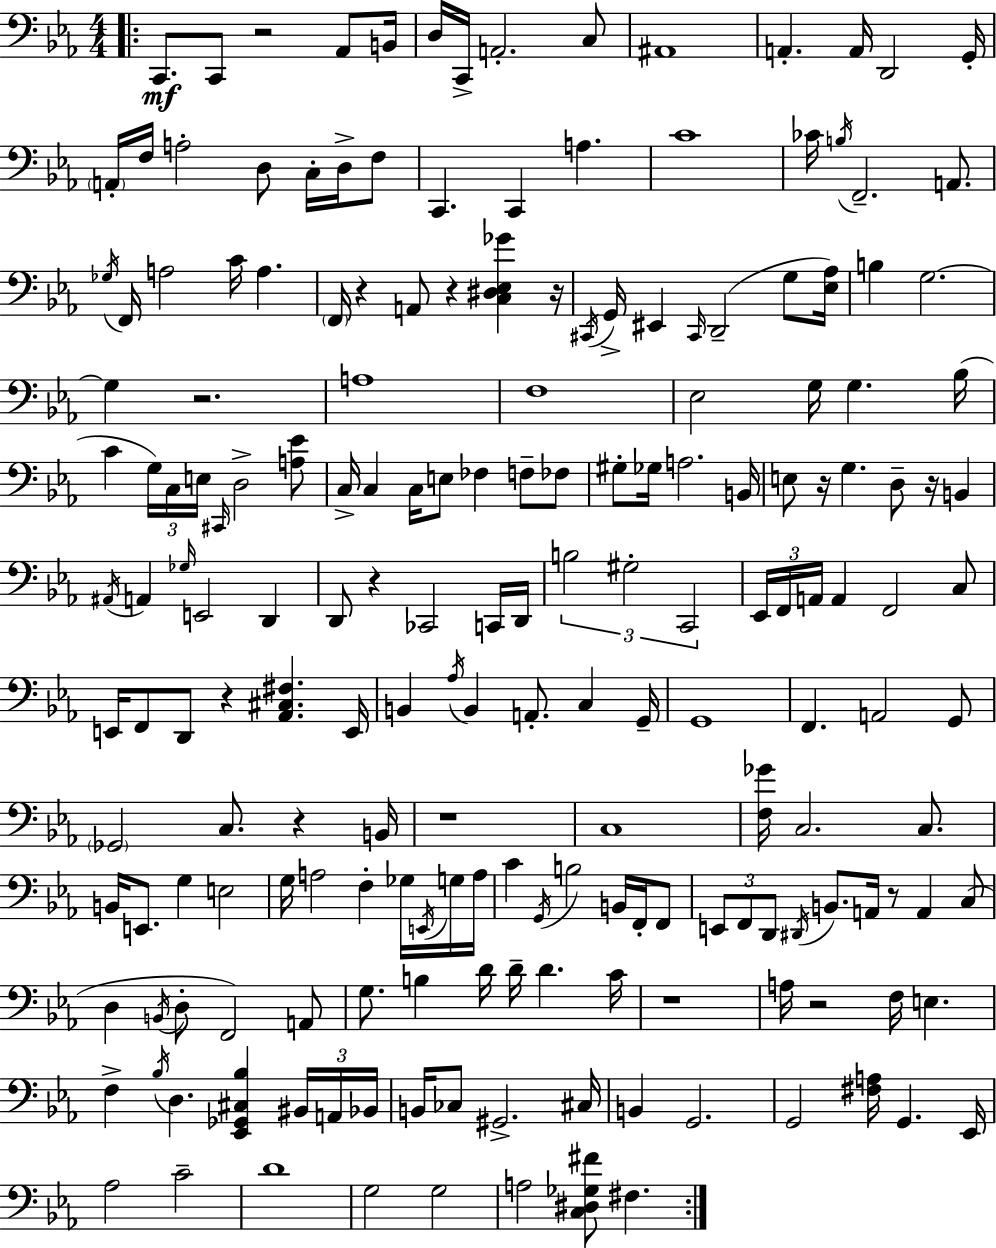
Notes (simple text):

C2/e. C2/e R/h Ab2/e B2/s D3/s C2/s A2/h. C3/e A#2/w A2/q. A2/s D2/h G2/s A2/s F3/s A3/h D3/e C3/s D3/s F3/e C2/q. C2/q A3/q. C4/w Cb4/s {B3/s} F2/h. A2/e. {Gb3/s} F2/s A3/h C4/s A3/q. F2/s R/q A2/e R/q [C3,D#3,Eb3,Gb4]/q R/s {C#2/s} G2/s E#2/q {C#2/s} D2/h G3/e [Eb3,Ab3]/s B3/q G3/h. G3/q R/h. A3/w F3/w Eb3/h G3/s G3/q. Bb3/s C4/q 3(G3/s C3/s E3/s) {C#2/s} D3/h [A3,Eb4]/e C3/s C3/q C3/s E3/e Fb3/q F3/e Fb3/e G#3/e Gb3/s A3/h. B2/s E3/e R/s G3/q. D3/e R/s B2/q {A#2/s} A2/q {Gb3/s} E2/h D2/q D2/e R/q Cb2/h C2/s D2/s 3(B3/h G#3/h C2/h) 3(Eb2/s F2/s A2/s) A2/q F2/h C3/e E2/s F2/e D2/e R/q [Ab2,C#3,F#3]/q. E2/s B2/q {Ab3/s} B2/q A2/e. C3/q G2/s G2/w F2/q. A2/h G2/e Gb2/h C3/e. R/q B2/s R/w C3/w [F3,Gb4]/s C3/h. C3/e. B2/s E2/e. G3/q E3/h G3/s A3/h F3/q Gb3/s {E2/s} G3/s A3/s C4/q {G2/s} B3/h B2/s F2/s F2/e 3(E2/e F2/e D2/e) {D#2/s} B2/e. A2/s R/e A2/q C3/e D3/q {B2/s} D3/e F2/h A2/e G3/e. B3/q D4/s D4/s D4/q. C4/s R/w A3/s R/h F3/s E3/q. F3/q {Bb3/s} D3/q. [Eb2,Gb2,C#3,Bb3]/q 3(B#2/s A2/s Bb2/s) B2/s Cb3/e G#2/h. C#3/s B2/q G2/h. G2/h [F#3,A3]/s G2/q. Eb2/s Ab3/h C4/h D4/w G3/h G3/h A3/h [C3,D#3,Gb3,F#4]/e F#3/q.